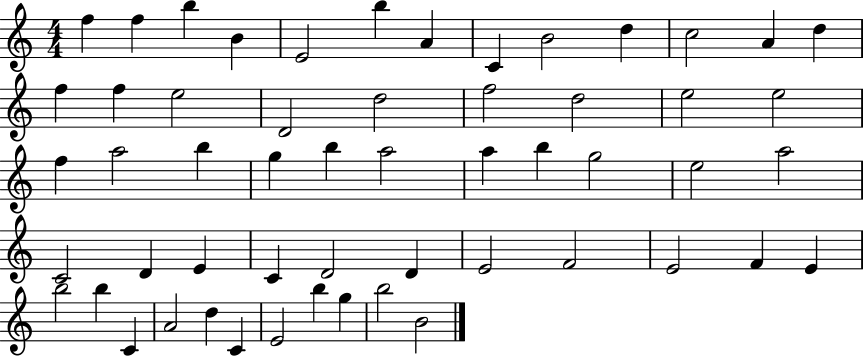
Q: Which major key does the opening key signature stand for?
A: C major